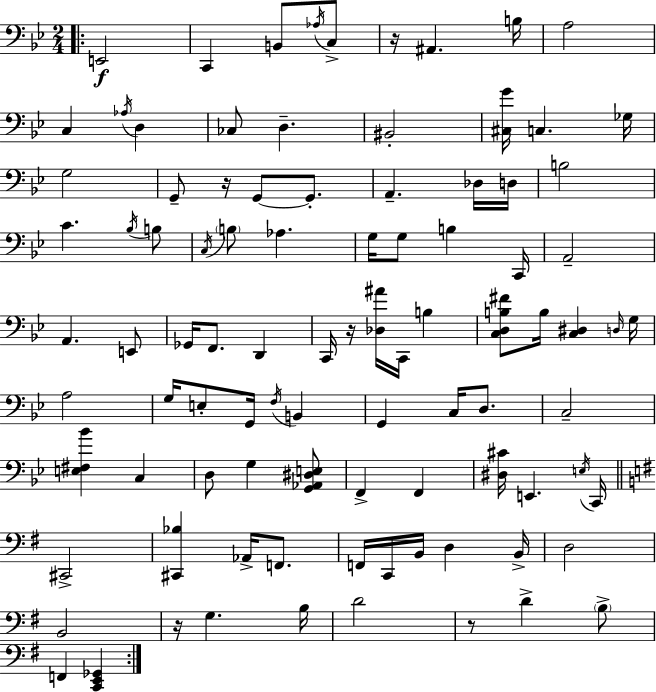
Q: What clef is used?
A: bass